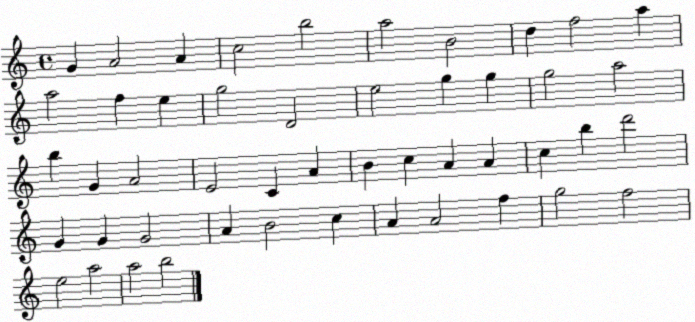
X:1
T:
M:C
L:1/8
K:C
G2 A4 A2 | c4 b4 | a4 B4 | d2 f4 a2 |
a4 f2 e2 | g4 D4 | e4 g2 g2 | g4 a4 |
b2 G2 A4 | E4 C2 A2 | B2 c2 A2 A2 | c2 b2 d'4 |
G2 G2 G4 | A2 B4 c2 | A2 A4 f2 | g4 f4 |
e4 a4 | a4 b4 |]